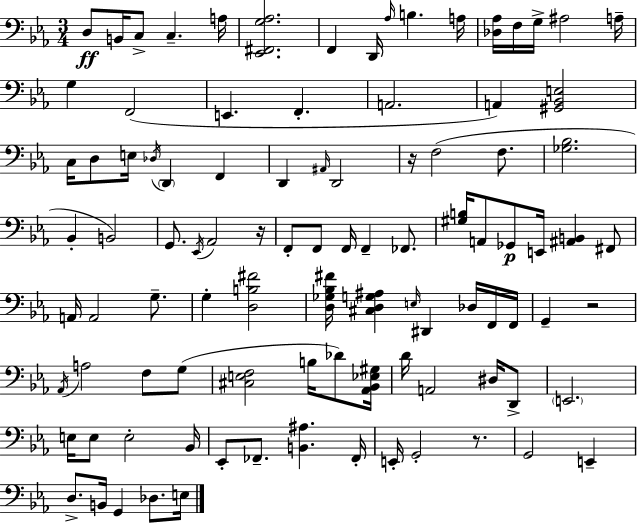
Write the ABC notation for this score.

X:1
T:
M:3/4
L:1/8
K:Cm clef=bass
!ff!D, =B,,/2 !accent!C, !tenuto!C,3 =A,/2 | [E,,^F,,G,A,]6 | F,,2 D,,/2 {A,/2} =B,3 =A,/2 | [_D,A,]/2 F,/2 !accent!G,/2 ^A,4 !tenuto!=A,/2 |
G,2 (F,,4 | =E,,3 .F,,3 | =A,,6 | =A,,2) [^G,,B,,=E,]4 |
C,/2 D, =E,/2 {/_D,/2} =D,,2 F,,2 | D,,2 {^A,,/2} D,,4 | z/2 (F,4 F,3/2 | [_G,B,]6 |
.B,,2 =B,,4) | G,,3/2 {/E,,/2} A,,4 z/2 | .F,, F,, F,,/2 !tenuto!F,,2 _F,,3/2 | [^G,=B,]/2 =A,, !p!_G,, =E,,/2 [^A,,=B,,]2 ^F,, |
=A,,/2 =A,,4 !tenuto!G,3/2 | .G,2 [D,=B,^F]4 | [D,_G,B,^F]/2 [^C,D,=G,^A,]2 {=E,/2} ^D,,2 _D,/2 =F,,/2 =F,,/2 | !tenuto!G,,2 z4 |
{/A,,/2} =A,4 F, (G, | [^C,=E,F,]4 =B,/2 _D) [A,,_B,,_E,^G,]/2 | D/2 =A,,4 ^D,/2 !accent!=D,, | =E,,6 |
=E,/2 =E, .=E,4 B,,/2 | .E,, !tenuto!_F,,3/2 [=B,,^A,]3 ._F,,/2 | .=E,,/2 .G,,4 z3/2 | G,,4 !tenuto!=E,,2 |
!accent!D,3/2 =B,,/2 G,,2 _D,3/2 =E,/2 |]